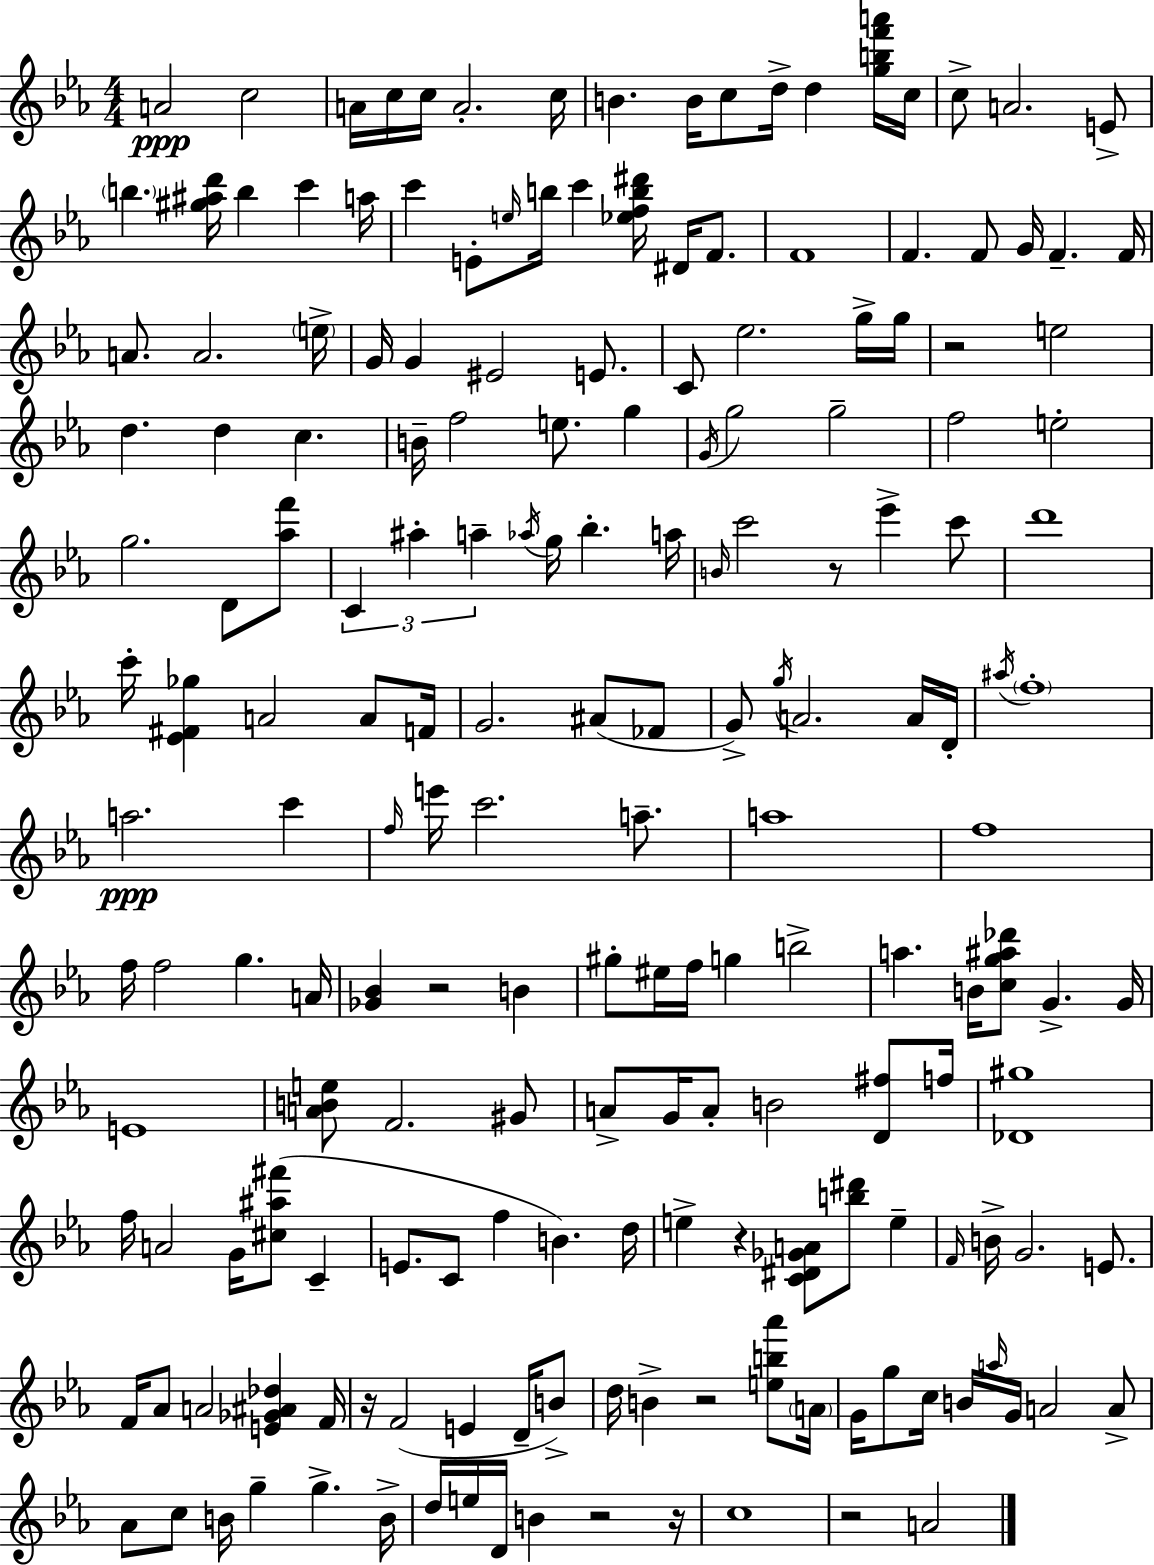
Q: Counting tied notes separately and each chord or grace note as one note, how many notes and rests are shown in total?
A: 185